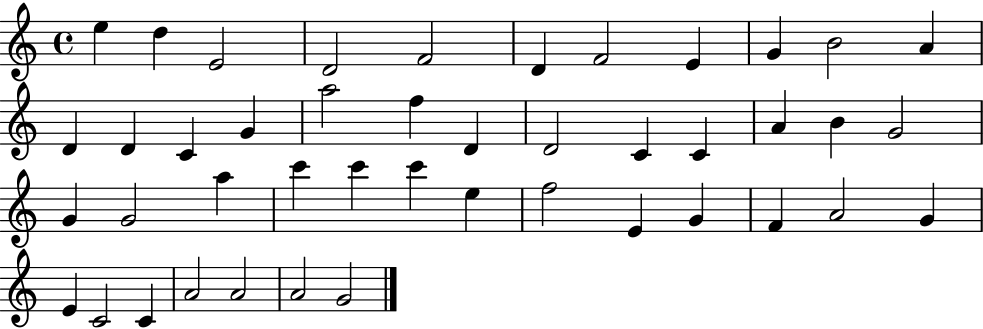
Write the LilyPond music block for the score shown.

{
  \clef treble
  \time 4/4
  \defaultTimeSignature
  \key c \major
  e''4 d''4 e'2 | d'2 f'2 | d'4 f'2 e'4 | g'4 b'2 a'4 | \break d'4 d'4 c'4 g'4 | a''2 f''4 d'4 | d'2 c'4 c'4 | a'4 b'4 g'2 | \break g'4 g'2 a''4 | c'''4 c'''4 c'''4 e''4 | f''2 e'4 g'4 | f'4 a'2 g'4 | \break e'4 c'2 c'4 | a'2 a'2 | a'2 g'2 | \bar "|."
}